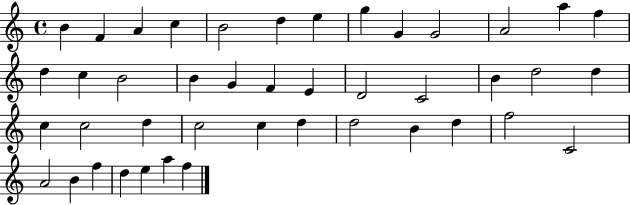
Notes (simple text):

B4/q F4/q A4/q C5/q B4/h D5/q E5/q G5/q G4/q G4/h A4/h A5/q F5/q D5/q C5/q B4/h B4/q G4/q F4/q E4/q D4/h C4/h B4/q D5/h D5/q C5/q C5/h D5/q C5/h C5/q D5/q D5/h B4/q D5/q F5/h C4/h A4/h B4/q F5/q D5/q E5/q A5/q F5/q